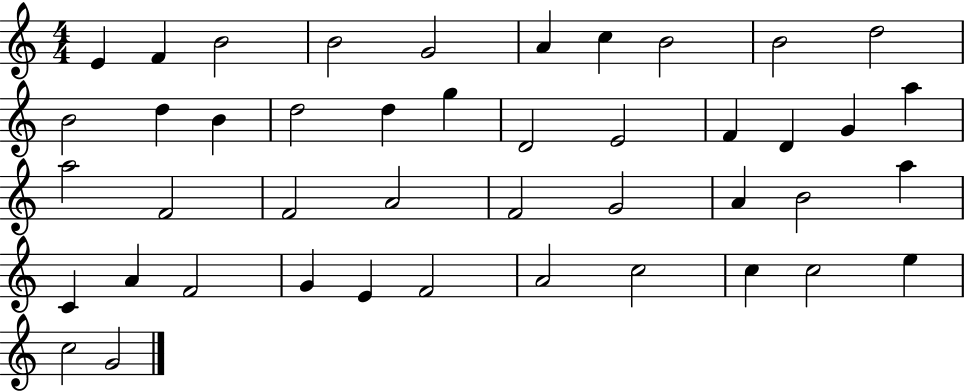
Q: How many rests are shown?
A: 0